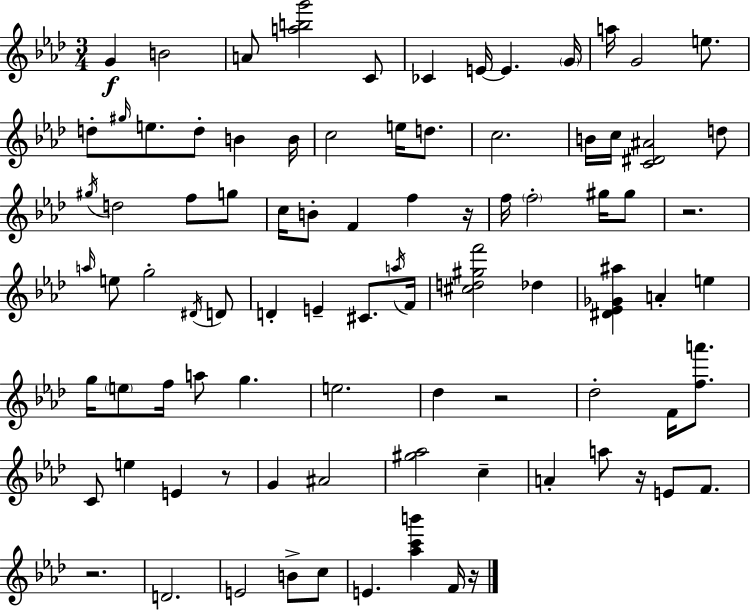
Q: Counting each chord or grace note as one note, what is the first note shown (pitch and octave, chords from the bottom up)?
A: G4